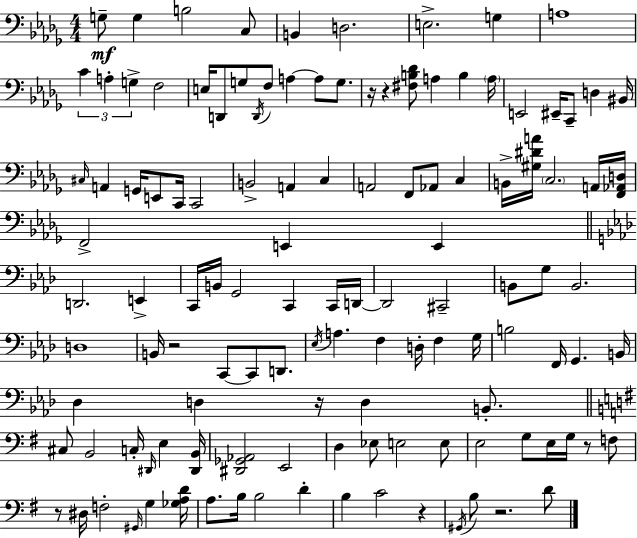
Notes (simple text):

G3/e G3/q B3/h C3/e B2/q D3/h. E3/h. G3/q A3/w 3(C4/q A3/q G3/q) F3/h E3/s D2/e G3/e {D2/s} F3/e A3/q A3/e G3/e. R/s R/q [F#3,B3,Db4]/e A3/q B3/q A3/s E2/h E#2/s C2/e D3/q B#2/s {C#3/s} A2/q G2/s E2/e C2/s C2/h B2/h A2/q C3/q A2/h F2/e Ab2/e C3/q B2/s [G#3,D#4,A4]/s C3/h. A2/s [F2,Ab2,D3]/s F2/h E2/q E2/q D2/h. E2/q C2/s B2/s G2/h C2/q C2/s D2/s D2/h C#2/h B2/e G3/e B2/h. D3/w B2/s R/h C2/e C2/e D2/e. {Eb3/s} A3/q. F3/q D3/s F3/q G3/s B3/h F2/s G2/q. B2/s Db3/q D3/q R/s D3/q B2/e. C#3/e B2/h C3/s {D#2/s} E3/q [D#2,B2]/s [D#2,Gb2,Ab2]/h E2/h D3/q Eb3/e E3/h E3/e E3/h G3/e E3/s G3/s R/e F3/e R/e D#3/s F3/h {G#2/s} G3/q [Gb3,A3,D4]/s A3/e. B3/s B3/h D4/q B3/q C4/h R/q {G#2/s} B3/e R/h. D4/e